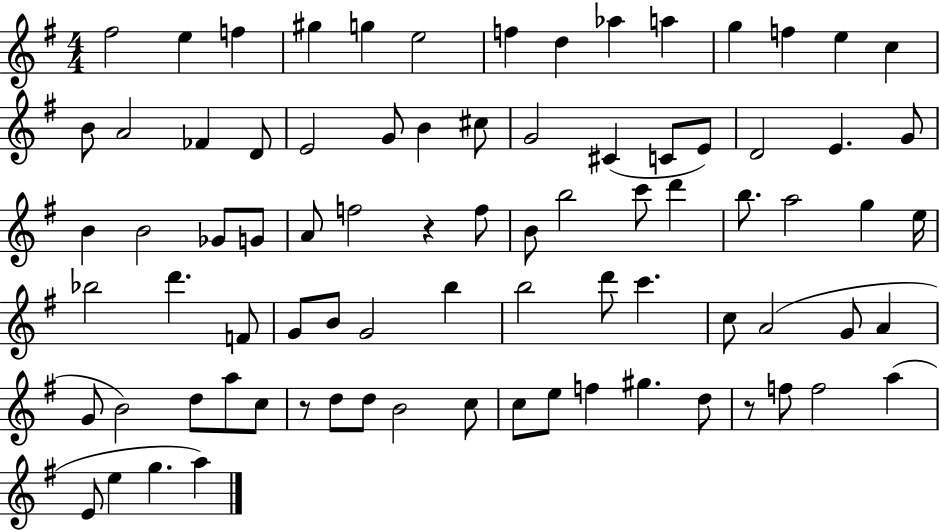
X:1
T:
M:4/4
L:1/8
K:G
f4 e2 =f2 | ^g2 =g2 e4 | =f2 d2 _a2 =a2 | g2 =f2 e2 c2 |
B A4 _F2 D | E4 G B2 ^c | G4 (^C2 =C E) | D4 E3 G |
B2 B4 _G =G | A =f4 z2 =f | B b4 c' d'2 | b3/2 a4 g2 e/2 |
_b4 d'3 =F | G B G4 b2 | b4 d' c'3 | c (A4 G A2 |
G B4) d a c | z d d B4 c | c e =f2 ^g3 d | z =f =f4 (a2 |
E e2 g3 a2) |]